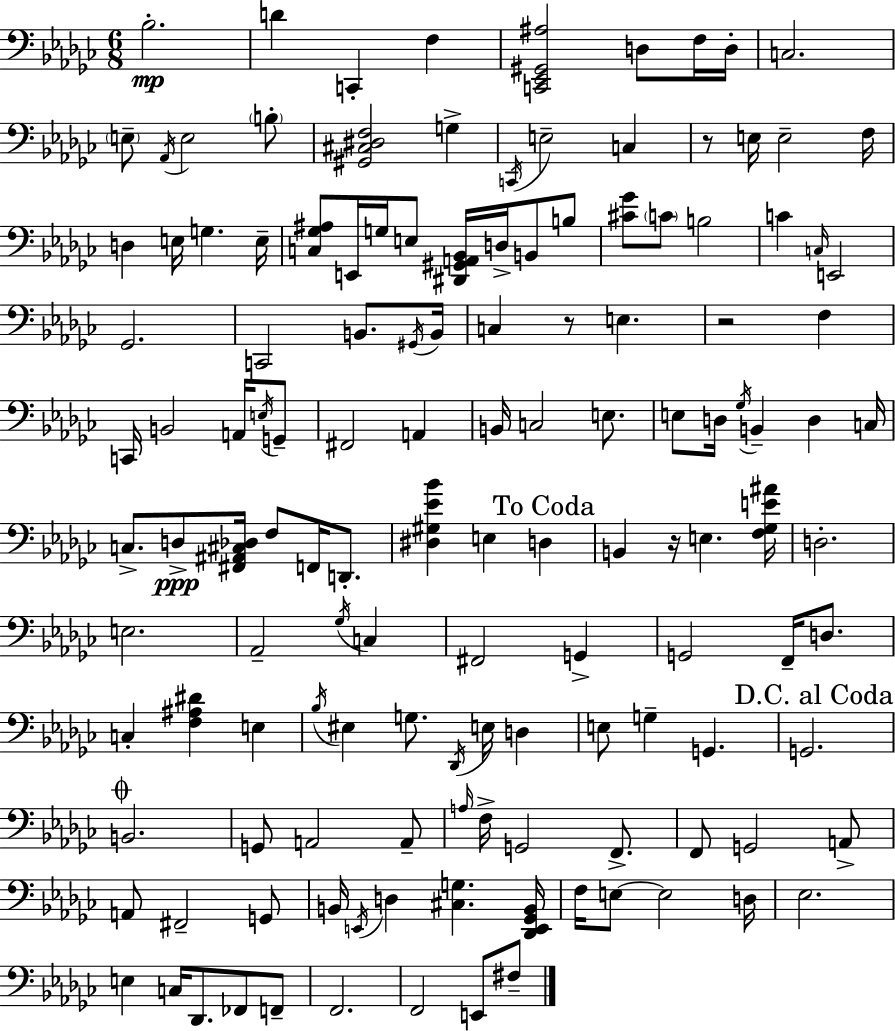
X:1
T:
M:6/8
L:1/8
K:Ebm clef=bass
!mp!.B,6 | =D2 .=C,,2 F,2 | [=C,,E,,^G,,^A,]4 =D, F,/2 .=D,/2 | =C,6 |
!tenuto!=E, {/A,,/2} =E,4 .=B, | [^G,,^C,^D,F,]4 !accent!=G,2 | {/=C,,/2} !tenuto!=E,4 =C,2 | z =E,/2 !tenuto!=E,4 F,/2 |
=D,2 =E,/2 =G,3 !tenuto!=E,/2 | [=C,G,^A,] =E,,/2 =G,/2 =E, [^D,,^G,,=A,,B,,]/2 !accent!=D,/2 =B,, =B, | [^CG] =C =B,4 | =C2 {=C,/2} =E,,4 |
G,,6 | =C,,4 =B,,3/2 {/^G,,/2} =B,,/2 | =C,2 z =E,3 | z4 F,2 |
=C,,/2 =B,,4 =A,,/2 {/=E,/2} !tenuto!=G,, | ^F,,4 =A,,2 | =B,,/2 =C,4 =E,3/2 | =E, =D,/2 {/G,/2} !tenuto!=B,,2 =D,2 =C,/2 |
!accent!=C,3/2 !ppp!!accent!=D, [^F,,^A,,^C,_D,]/2 =F, =F,,/2 .=D,,3/2 | [^D,^G,EB]2 =E,2 =D,2 "^To Coda"| =B,,2 z/2 =E,3 [F,G,=E^A]/2 | .=D,6 |
=E,6 | !tenuto!A,,4 {/G,/2} =C,2 | ^F,,4 !accent!=G,,2 | =G,,4 !tenuto!F,,/2 =D,3/2 |
.=C,2 [F,^A,^D]2 =E,2 | {/B,/2} ^E,2 =G,3/2 {/D,,/2} =E,/2 =D,2 | =E, !tenuto!=G,2 =G,,3 | =G,,6 "^D.C. al Coda"|
!coda!=B,,6 | =G,, =A,,4 !tenuto!=A,, | {=A,/2} !accent!F,/2 =G,,4 !accent!F,,3/2 | F,, =G,,4 !accent!=A,, |
=A,, !tenuto!^F,,4 =G,, | =B,,/2 {/=E,,/2} =D,2 [^C,=G,]3 [_D,,=E,,_G,,=B,,]/2 | F,/2 =E,- =E,4 =D,/2 | E,6 |
=E,2 =C,/2 D,,3/2 _F,, !tenuto!=F,, | F,,6 | F,,4 =E,, !tenuto!^F, |]